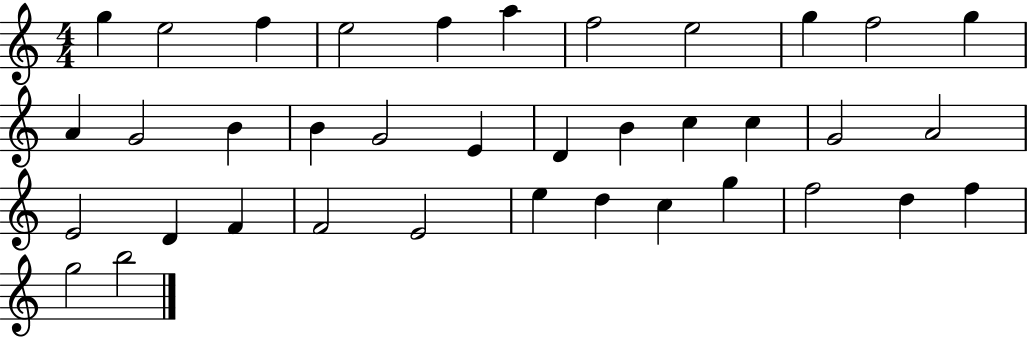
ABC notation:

X:1
T:
M:4/4
L:1/8
K:C
g2 e4 f2 | e4 f2 a2 | f4 e4 | g2 f4 g2 |
A2 G4 B2 | B2 G4 E2 | D2 B2 c2 c2 | G4 A4 |
E4 D2 F2 | F4 E4 | e2 d2 c2 g2 | f4 d2 f2 |
g4 b4 |]